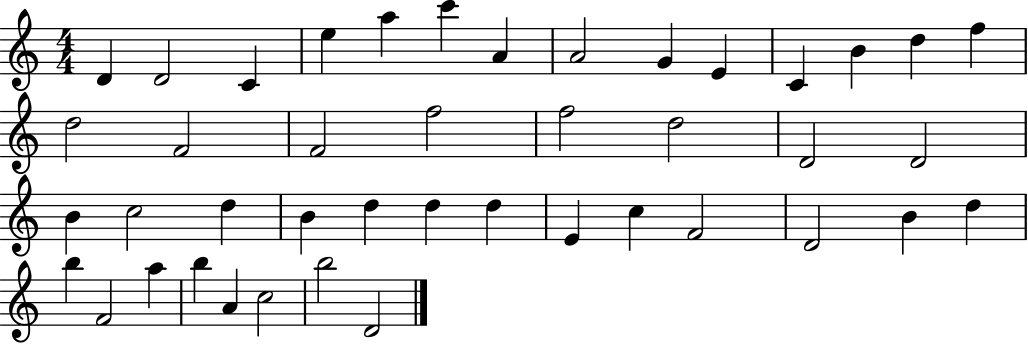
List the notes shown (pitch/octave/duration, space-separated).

D4/q D4/h C4/q E5/q A5/q C6/q A4/q A4/h G4/q E4/q C4/q B4/q D5/q F5/q D5/h F4/h F4/h F5/h F5/h D5/h D4/h D4/h B4/q C5/h D5/q B4/q D5/q D5/q D5/q E4/q C5/q F4/h D4/h B4/q D5/q B5/q F4/h A5/q B5/q A4/q C5/h B5/h D4/h